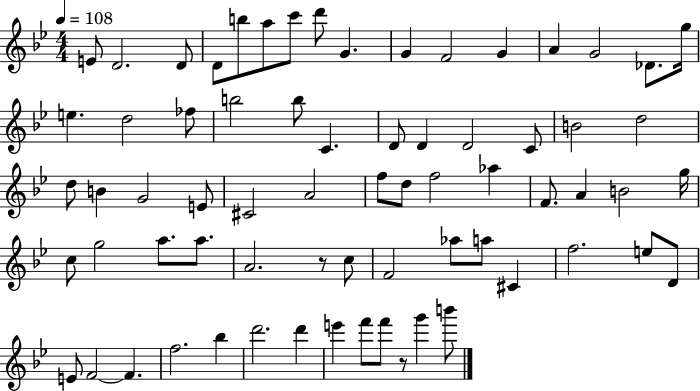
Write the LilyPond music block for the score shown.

{
  \clef treble
  \numericTimeSignature
  \time 4/4
  \key bes \major
  \tempo 4 = 108
  e'8 d'2. d'8 | d'8 b''8 a''8 c'''8 d'''8 g'4. | g'4 f'2 g'4 | a'4 g'2 des'8. g''16 | \break e''4. d''2 fes''8 | b''2 b''8 c'4. | d'8 d'4 d'2 c'8 | b'2 d''2 | \break d''8 b'4 g'2 e'8 | cis'2 a'2 | f''8 d''8 f''2 aes''4 | f'8. a'4 b'2 g''16 | \break c''8 g''2 a''8. a''8. | a'2. r8 c''8 | f'2 aes''8 a''8 cis'4 | f''2. e''8 d'8 | \break e'8 f'2~ f'4. | f''2. bes''4 | d'''2. d'''4 | e'''4 f'''8 f'''8 r8 g'''4 b'''8 | \break \bar "|."
}